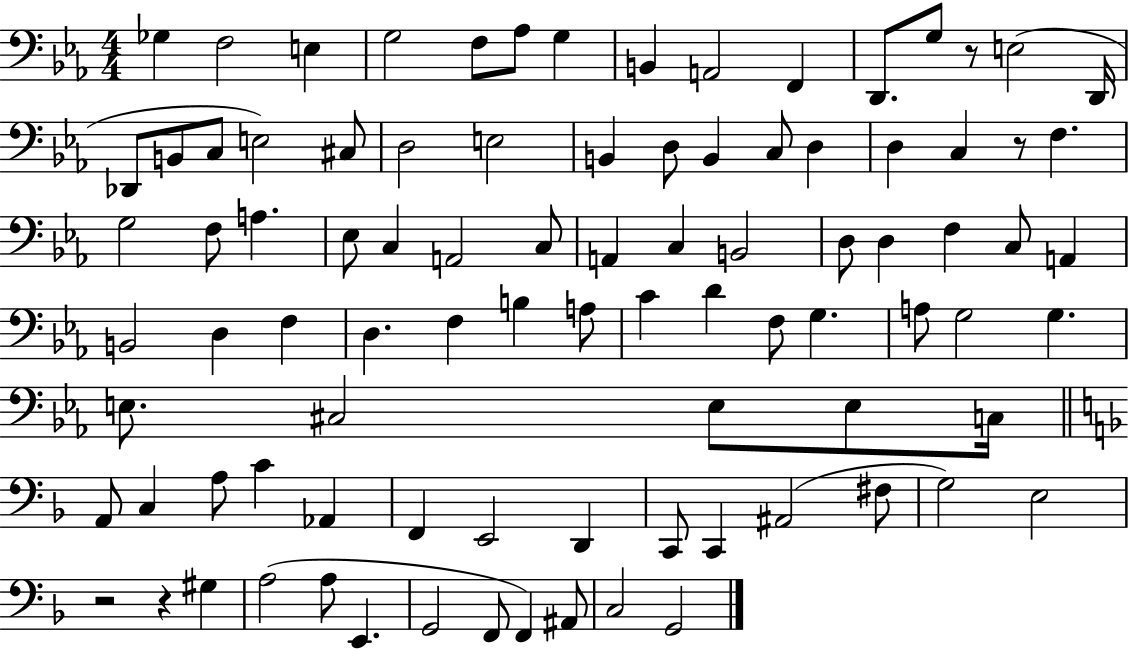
X:1
T:
M:4/4
L:1/8
K:Eb clef=bass
_G,2 F,4 =E,2 | G,4 F, A, G,2 | =B,,2 =A,,4 F,,2 | D,,3/2 G, z (=E,4 D,,/2 |
_D,, =B,, C, =E,4) ^C, | D,4 =E,4 | =B,,2 D, =B,,2 C, D,2 | D,2 C,2 z F,3 |
G,4 F, =A,3 | E, C,2 =A,,4 C, | =A,,2 C,2 =B,,4 | D, D,2 F,2 C, =A,,2 |
=B,,4 D,2 F,2 | D,3 F,2 =B,2 =A, | C2 D2 F, G,3 | =A, G,4 G,3 |
=E,3/2 ^C,4 =E, =E, =C,/2 ||
K:Dm clef=bass
A,, C,2 A, C2 _A,,2 | F,,2 E,,4 D,,2 | C,, C,,2 (^A,,4 ^F, | G,4) E,4 |
z4 z2 ^G,2 | (A,4 A, E,,3 | G,,4 F,, F,,2) ^A,, | C,4 G,,4 |]